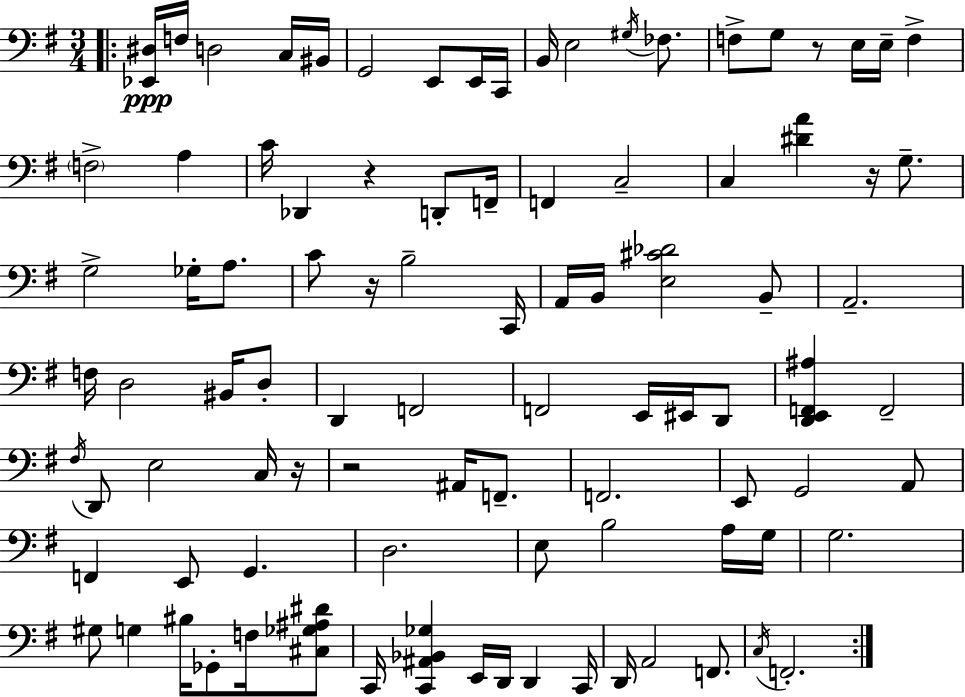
{
  \clef bass
  \numericTimeSignature
  \time 3/4
  \key g \major
  \repeat volta 2 { \bar ".|:" <ees, dis>16\ppp f16 d2 c16 bis,16 | g,2 e,8 e,16 c,16 | b,16 e2 \acciaccatura { gis16 } fes8. | f8-> g8 r8 e16 e16-- f4-> | \break \parenthesize f2-> a4 | c'16 des,4 r4 d,8-. f,16-- | f,4 c2-- | c4 <dis' a'>4 r16 g8.-- | \break g2-> ges16-. a8. | c'8 r16 b2-- c,16 | a,16 b,16 <e cis' des'>2 b,8-- | a,2.-- | \break f16 d2 bis,16 d8-. | d,4 f,2 | f,2 e,16 eis,16 d,8 | <d, e, f, ais>4 f,2-- | \break \acciaccatura { fis16 } d,8 e2 c16 r16 | r2 ais,16 f,8.-- | f,2. | e,8 g,2 a,8 | \break f,4 e,8 g,4. | d2. | e8 b2 a16 g16 | g2. | \break gis8 g4 bis16 ges,8-. f16 <cis ges ais dis'>8 | c,16 <c, ais, bes, ges>4 e,16 d,16 d,4 c,16 | d,16 a,2 f,8. | \acciaccatura { c16 } f,2.-. | \break }
}